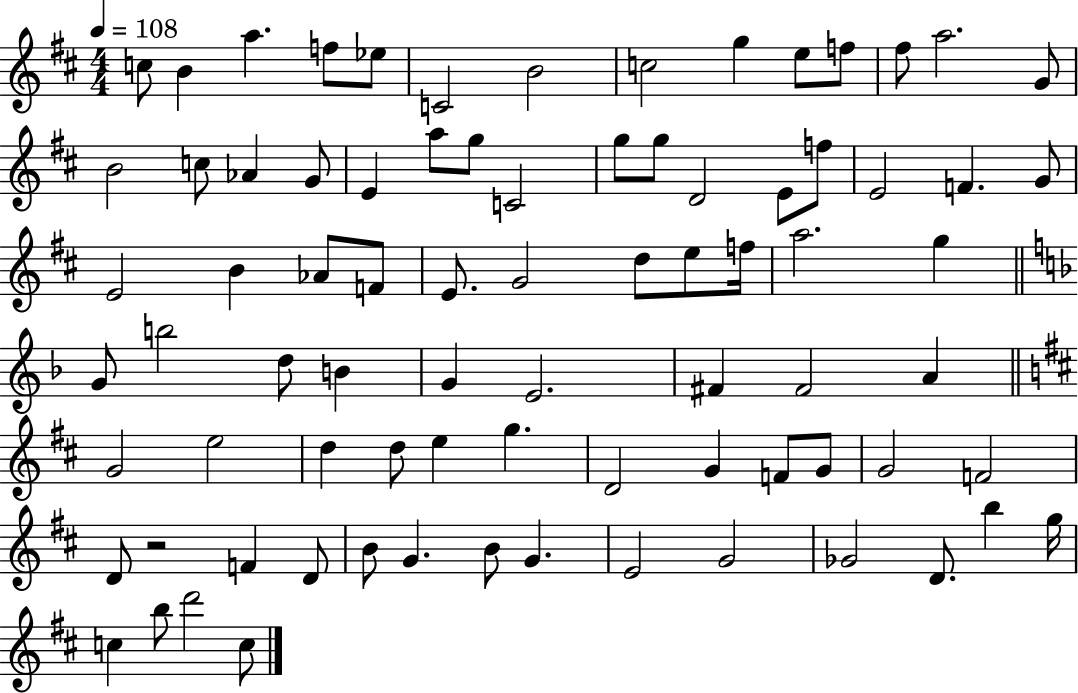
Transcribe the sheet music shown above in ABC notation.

X:1
T:
M:4/4
L:1/8
Q:1/4=108
K:D
=c B2 a3 =f _e | =C4 B4 | =c4 g2 e =f | f a6 G |
B4 =c _A2 G | E2 a g =C4 | g g D4 E =f | E4 =F3 G |
E4 B2 _A =F | E3/2 G4 d e =f/2 | a6 g2 ||
K:F
G =b4 d =B2 | G2 E6 | ^F2 ^F4 A2 ||
K:D
G4 e4 | d2 d e2 g3 | D4 G2 =F G | G4 =F4 |
D z4 =F2 D | B G3 B G3 | E4 G4 | _G4 D3/2 b2 =g/2 |
=c2 b d'4 =c |]